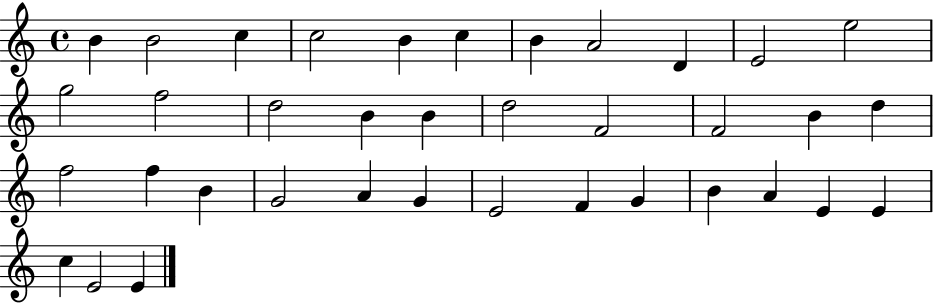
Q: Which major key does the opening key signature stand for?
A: C major